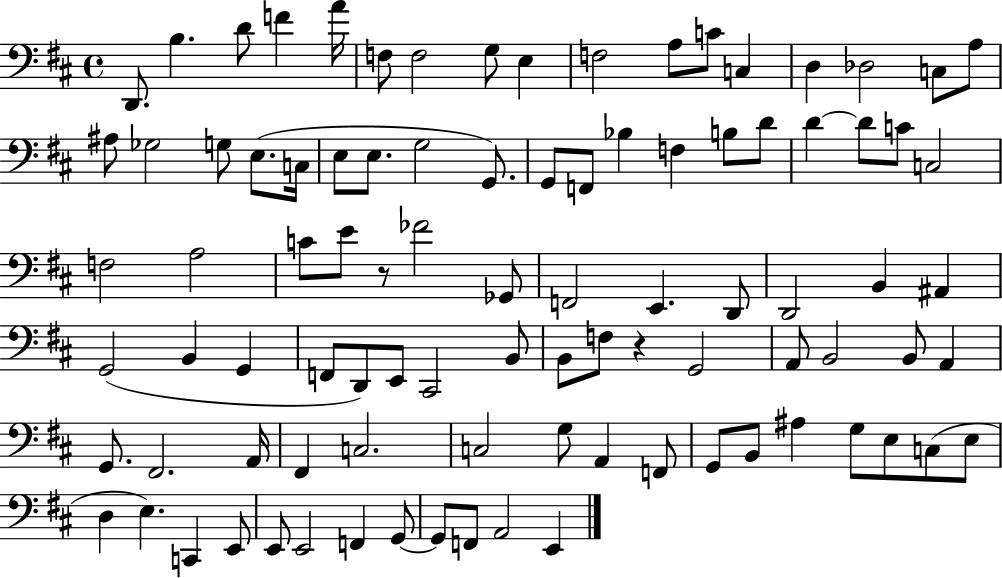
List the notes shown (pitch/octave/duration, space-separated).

D2/e. B3/q. D4/e F4/q A4/s F3/e F3/h G3/e E3/q F3/h A3/e C4/e C3/q D3/q Db3/h C3/e A3/e A#3/e Gb3/h G3/e E3/e. C3/s E3/e E3/e. G3/h G2/e. G2/e F2/e Bb3/q F3/q B3/e D4/e D4/q D4/e C4/e C3/h F3/h A3/h C4/e E4/e R/e Fb4/h Gb2/e F2/h E2/q. D2/e D2/h B2/q A#2/q G2/h B2/q G2/q F2/e D2/e E2/e C#2/h B2/e B2/e F3/e R/q G2/h A2/e B2/h B2/e A2/q G2/e. F#2/h. A2/s F#2/q C3/h. C3/h G3/e A2/q F2/e G2/e B2/e A#3/q G3/e E3/e C3/e E3/e D3/q E3/q. C2/q E2/e E2/e E2/h F2/q G2/e G2/e F2/e A2/h E2/q